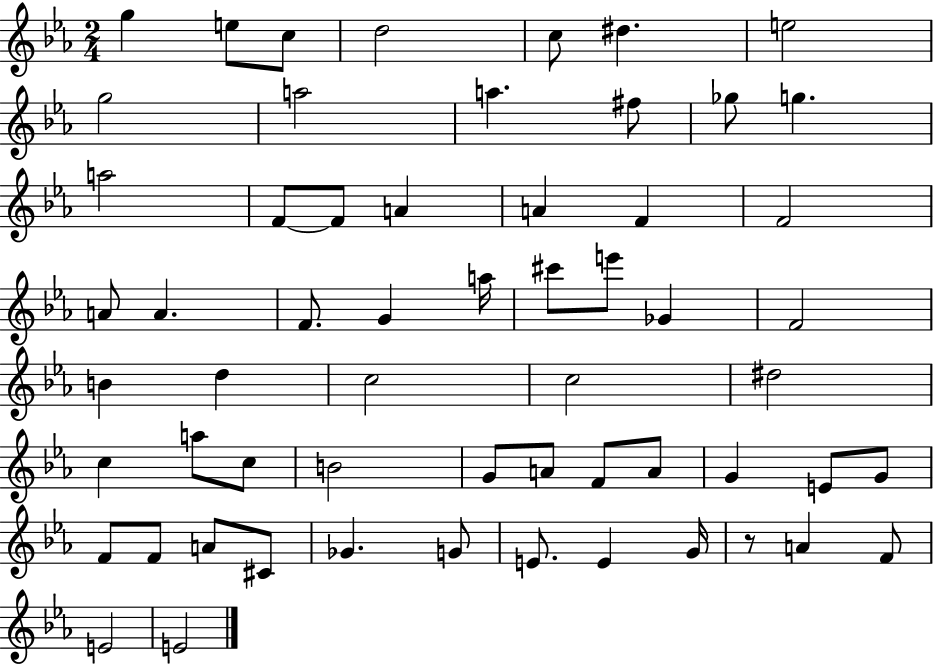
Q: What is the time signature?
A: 2/4